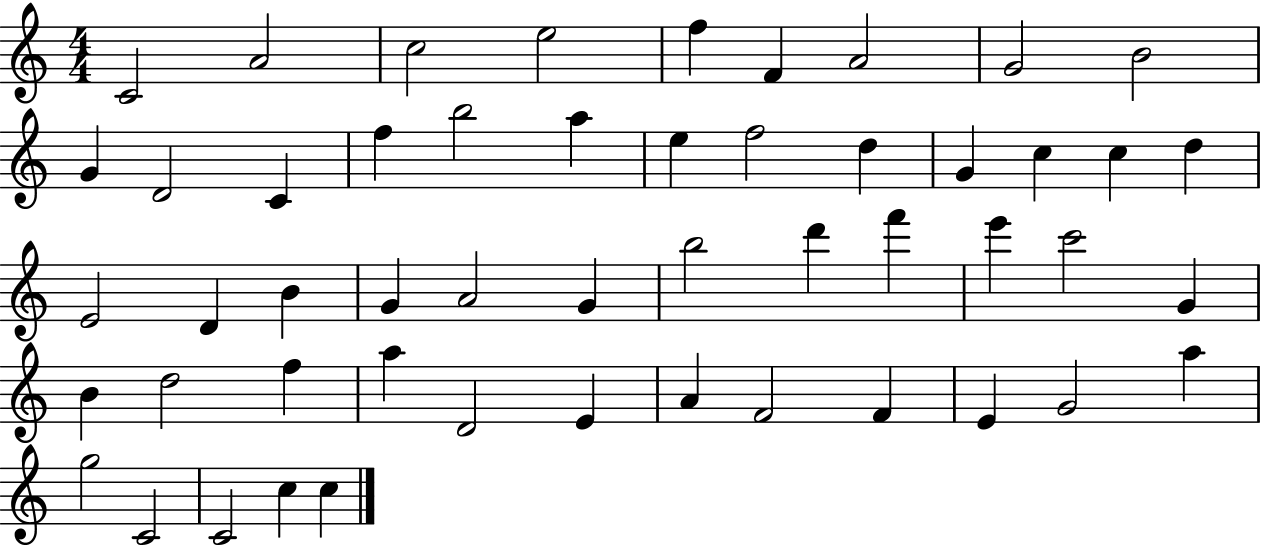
X:1
T:
M:4/4
L:1/8
K:C
C4 A4 | c4 e4 | f2 F2 A4 | G4 B4 |
G2 D4 C2 | f2 b4 a2 | e2 f4 d2 | G2 c2 c2 d2 |
E4 D2 B2 | G2 A4 G2 | b4 d'2 f'2 | e'2 c'4 G2 |
B2 d4 f2 | a2 D4 E2 | A2 F4 F2 | E2 G4 a2 |
g4 C4 | C4 c2 c2 |]